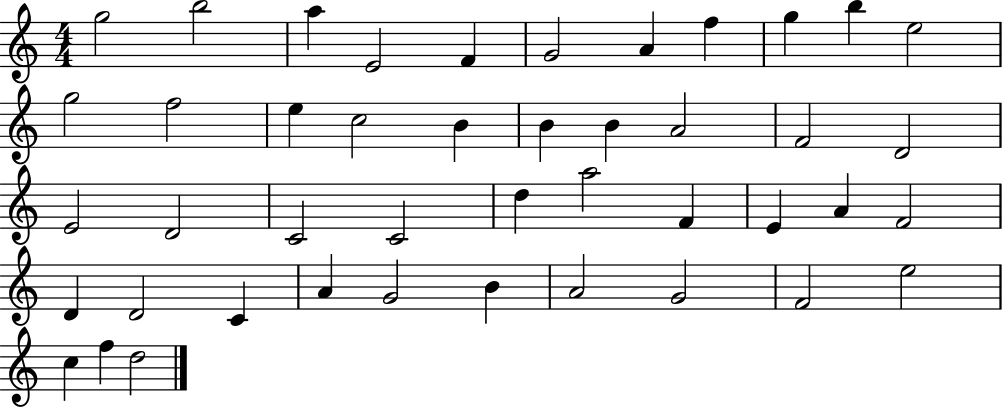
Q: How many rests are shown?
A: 0